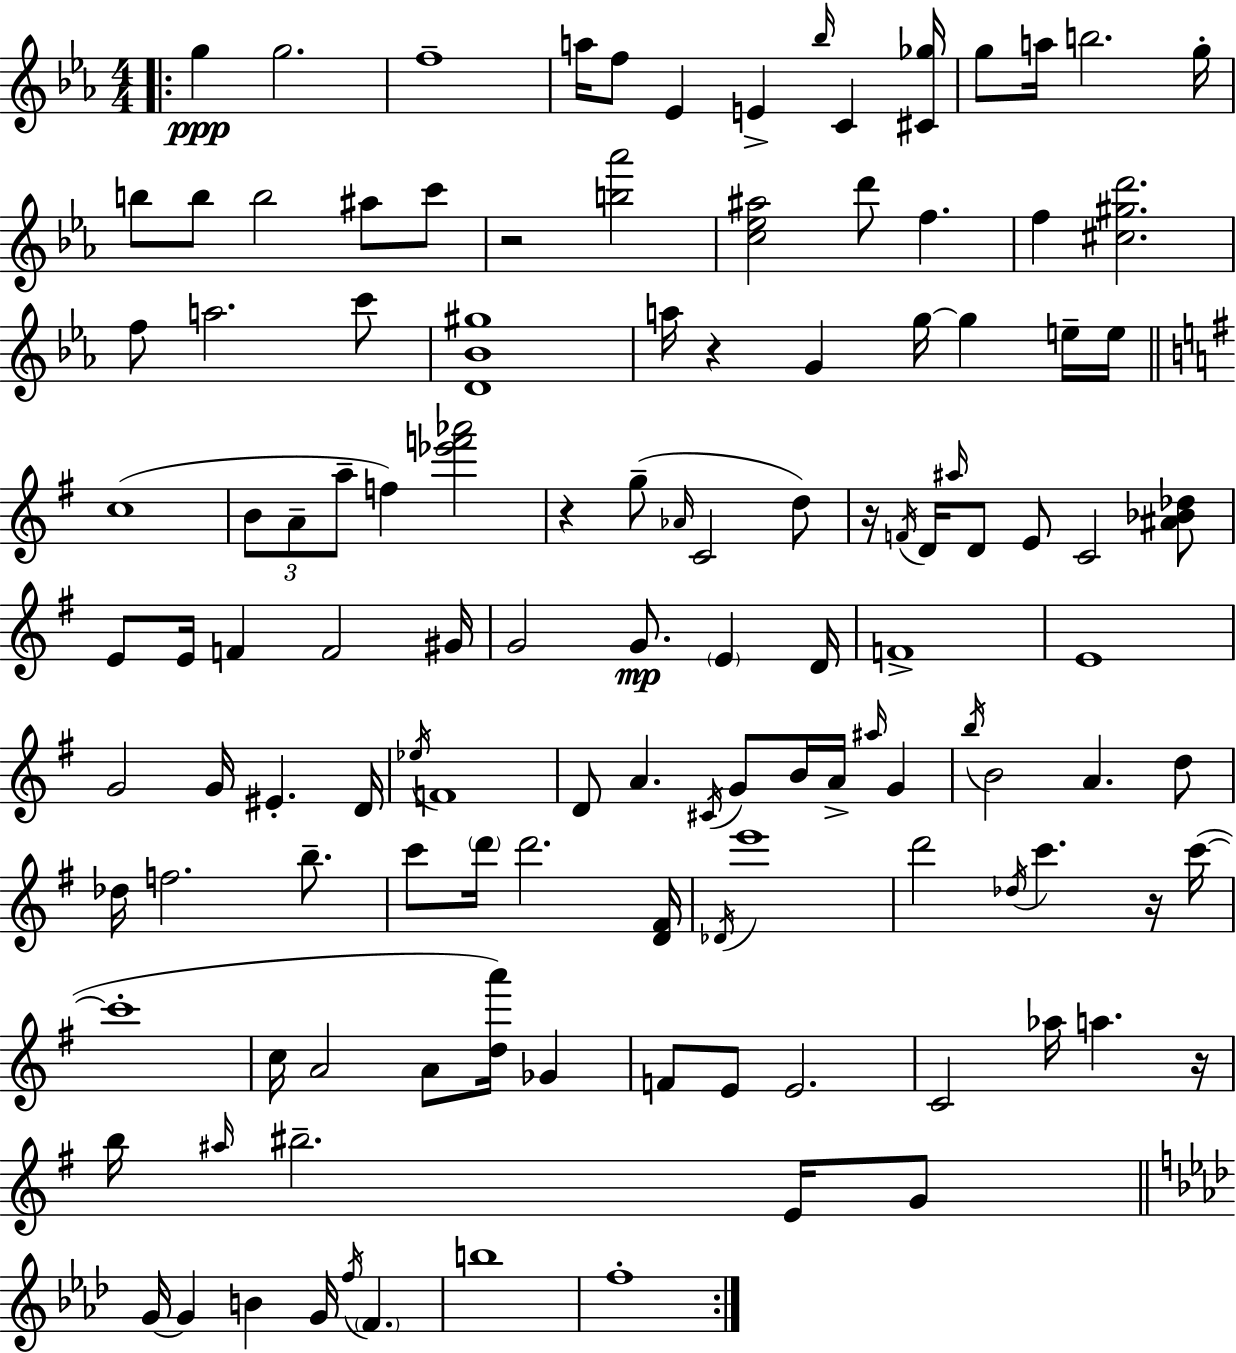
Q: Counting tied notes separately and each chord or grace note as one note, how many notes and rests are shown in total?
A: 125